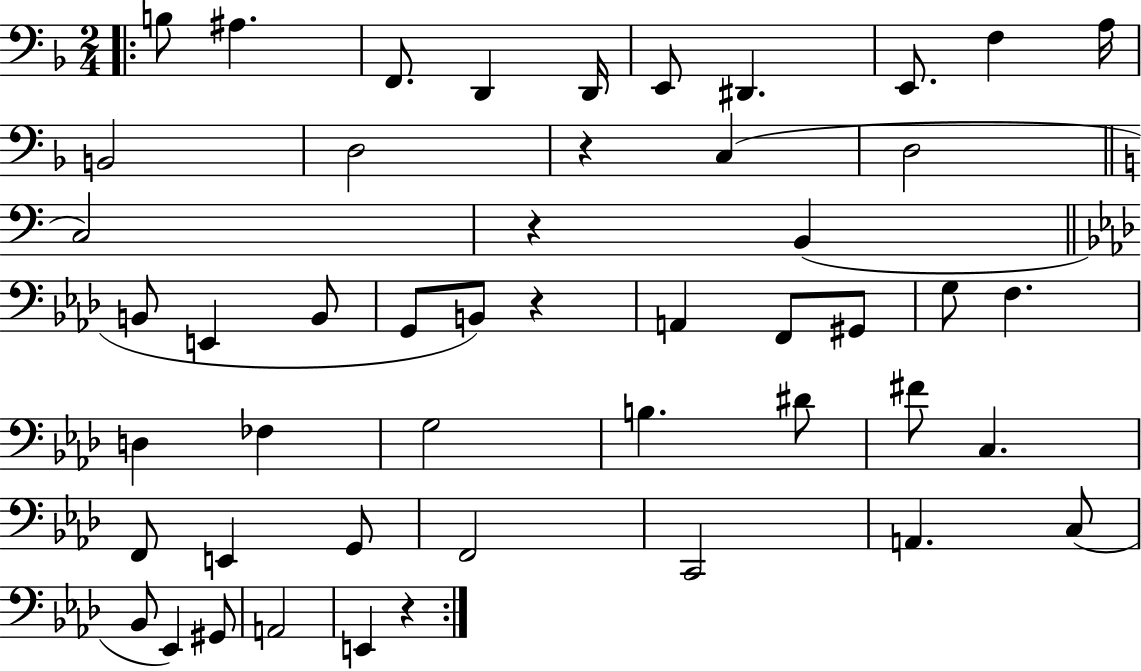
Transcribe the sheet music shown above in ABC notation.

X:1
T:
M:2/4
L:1/8
K:F clef=bass
|: =B, ^A,3 | F,,3/2 D,,2 D,,/2 | E,, ^D,,3 | E,,3/2 F,2 A,/2 |
=B,,4 | D,4 | z2 (C,2 | D,4 ||
K:C clef=bass
C,4) | z2 (B,,2 ||
K:Ab clef=bass
=B,, =E,,2 =B,, | G,, =B,,) z2 | =A,,2 F,, ^G,, | G, F,3 |
=D,2 _F,2 | G,4 | =B,3 ^D | ^F C,3 |
F,, =E,,2 G,, | F,,4 | C,,4 | =A,,3 (C, |
B,, E,,2) ^G,, | =A,,4 | =E,,2 z2 :|